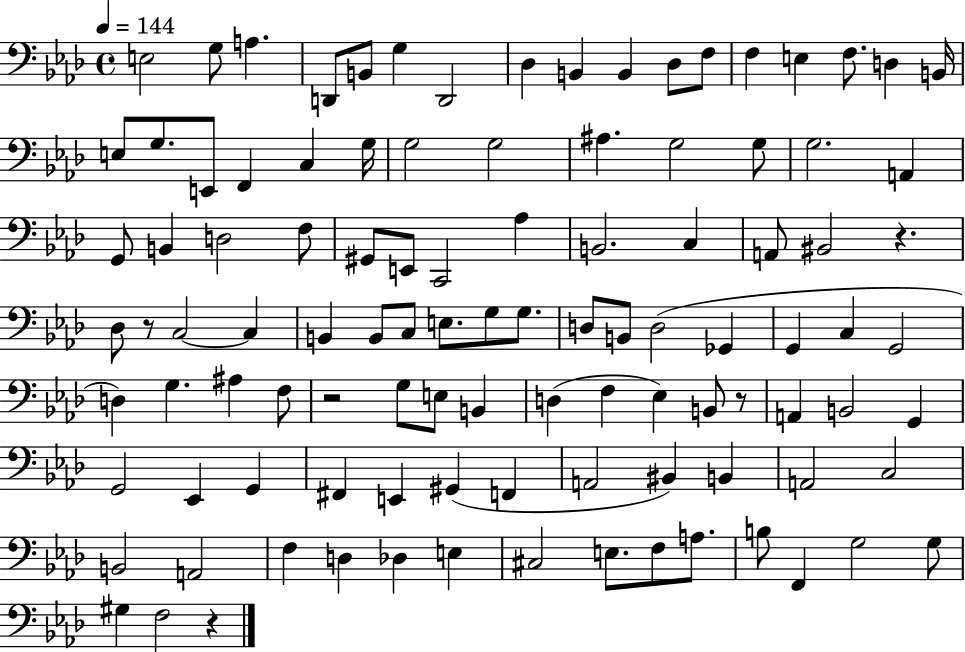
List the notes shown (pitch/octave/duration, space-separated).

E3/h G3/e A3/q. D2/e B2/e G3/q D2/h Db3/q B2/q B2/q Db3/e F3/e F3/q E3/q F3/e. D3/q B2/s E3/e G3/e. E2/e F2/q C3/q G3/s G3/h G3/h A#3/q. G3/h G3/e G3/h. A2/q G2/e B2/q D3/h F3/e G#2/e E2/e C2/h Ab3/q B2/h. C3/q A2/e B#2/h R/q. Db3/e R/e C3/h C3/q B2/q B2/e C3/e E3/e. G3/e G3/e. D3/e B2/e D3/h Gb2/q G2/q C3/q G2/h D3/q G3/q. A#3/q F3/e R/h G3/e E3/e B2/q D3/q F3/q Eb3/q B2/e R/e A2/q B2/h G2/q G2/h Eb2/q G2/q F#2/q E2/q G#2/q F2/q A2/h B#2/q B2/q A2/h C3/h B2/h A2/h F3/q D3/q Db3/q E3/q C#3/h E3/e. F3/e A3/e. B3/e F2/q G3/h G3/e G#3/q F3/h R/q